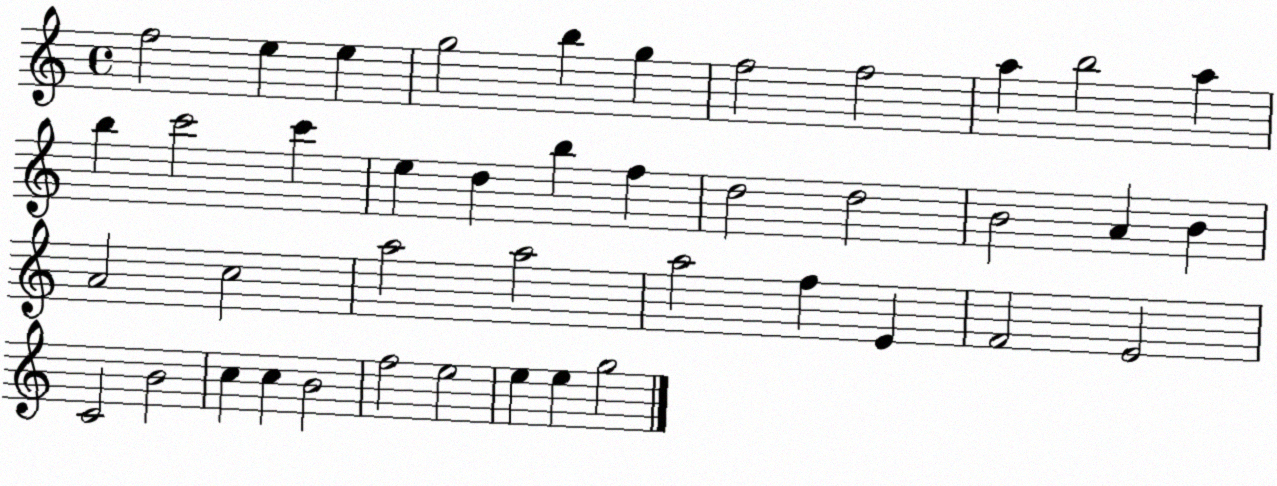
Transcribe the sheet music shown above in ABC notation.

X:1
T:
M:C
L:1/8
K:C
f4 e2 e2 | g4 b2 g2 | f4 f4 | a2 b4 a2 |
b2 c'4 c'2 | e2 d2 b2 f2 | d4 d4 | B4 A2 B2 |
A4 c4 | a4 a4 | a4 f2 E2 | F4 E4 |
C4 B4 | c2 c2 B4 | f4 e4 | e2 e2 g4 |]